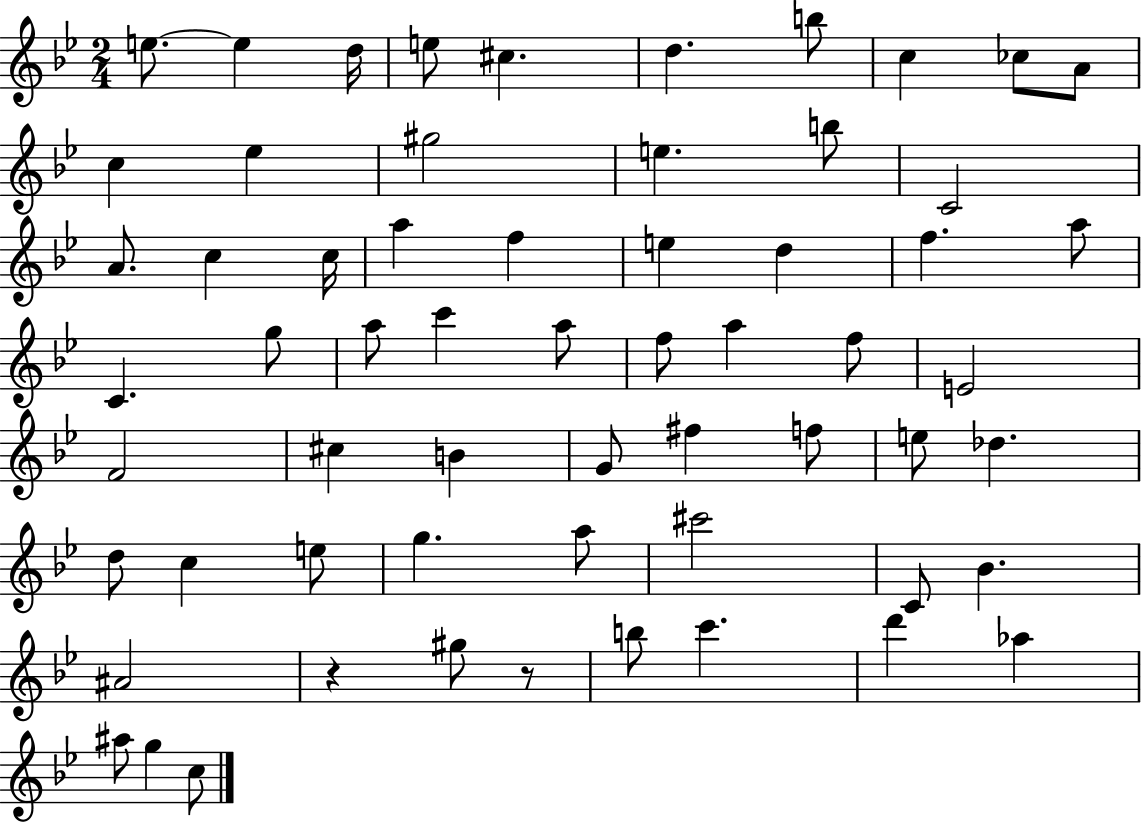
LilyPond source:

{
  \clef treble
  \numericTimeSignature
  \time 2/4
  \key bes \major
  e''8.~ e''4 d''16 | e''8 cis''4. | d''4. b''8 | c''4 ces''8 a'8 | \break c''4 ees''4 | gis''2 | e''4. b''8 | c'2 | \break a'8. c''4 c''16 | a''4 f''4 | e''4 d''4 | f''4. a''8 | \break c'4. g''8 | a''8 c'''4 a''8 | f''8 a''4 f''8 | e'2 | \break f'2 | cis''4 b'4 | g'8 fis''4 f''8 | e''8 des''4. | \break d''8 c''4 e''8 | g''4. a''8 | cis'''2 | c'8 bes'4. | \break ais'2 | r4 gis''8 r8 | b''8 c'''4. | d'''4 aes''4 | \break ais''8 g''4 c''8 | \bar "|."
}